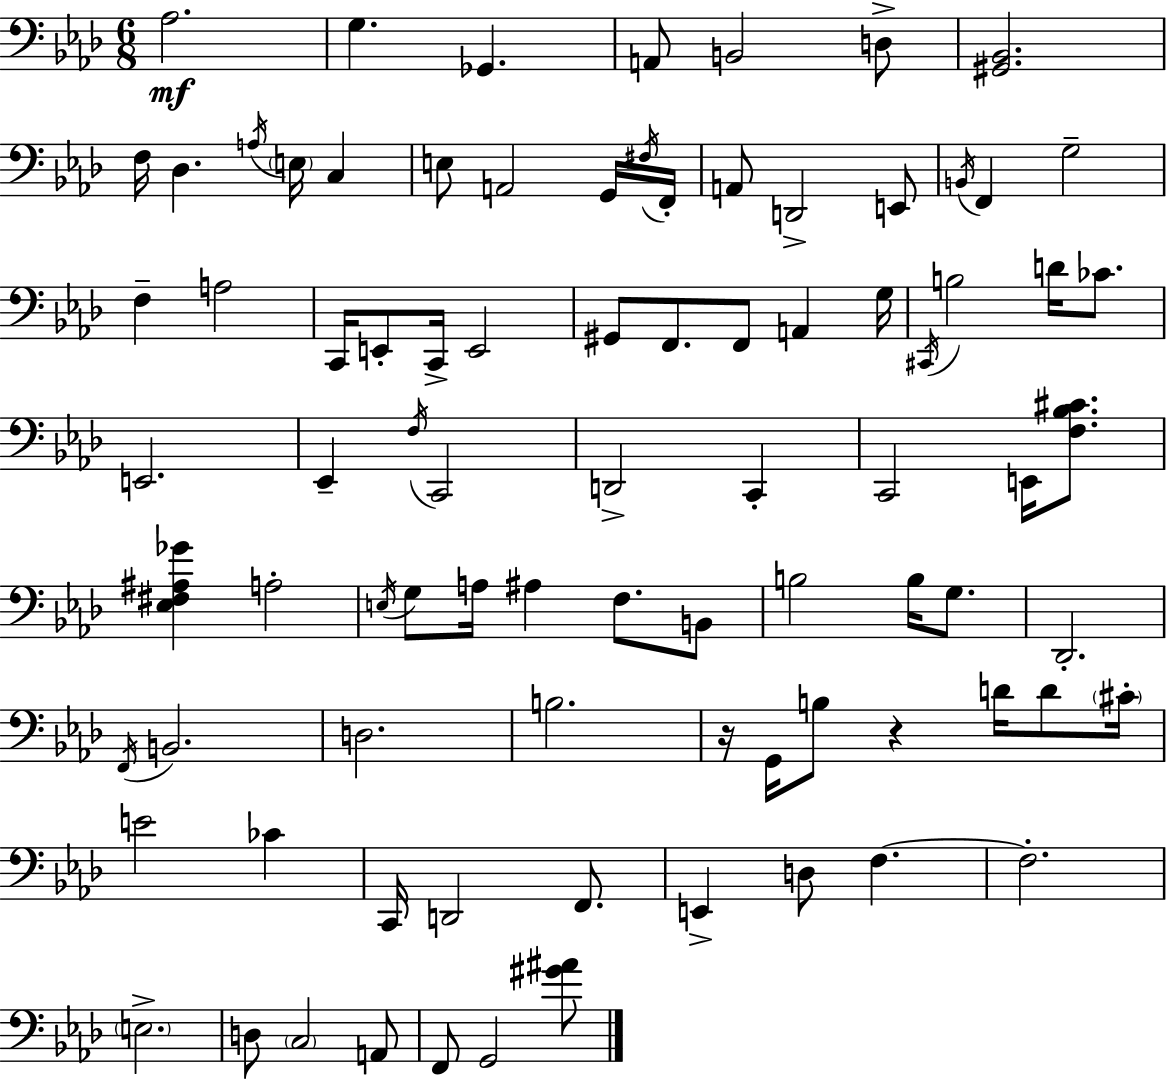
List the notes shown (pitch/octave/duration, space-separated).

Ab3/h. G3/q. Gb2/q. A2/e B2/h D3/e [G#2,Bb2]/h. F3/s Db3/q. {A3/s} E3/s C3/q E3/e A2/h G2/s {F#3/s} F2/s A2/e D2/h E2/e {B2/s} F2/q G3/h F3/q A3/h C2/s E2/e C2/s E2/h G#2/e F2/e. F2/e A2/q G3/s {C#2/s} B3/h D4/s Cb4/e. E2/h. Eb2/q {F3/s} C2/h D2/h C2/q C2/h E2/s [F3,Bb3,C#4]/e. [Eb3,F#3,A#3,Gb4]/q A3/h {E3/s} G3/e A3/s A#3/q F3/e. B2/e B3/h B3/s G3/e. Db2/h. {F2/s} B2/h. D3/h. B3/h. R/s G2/s B3/e R/q D4/s D4/e C#4/s E4/h Cb4/q C2/s D2/h F2/e. E2/q D3/e F3/q. F3/h. E3/h. D3/e C3/h A2/e F2/e G2/h [G#4,A#4]/e